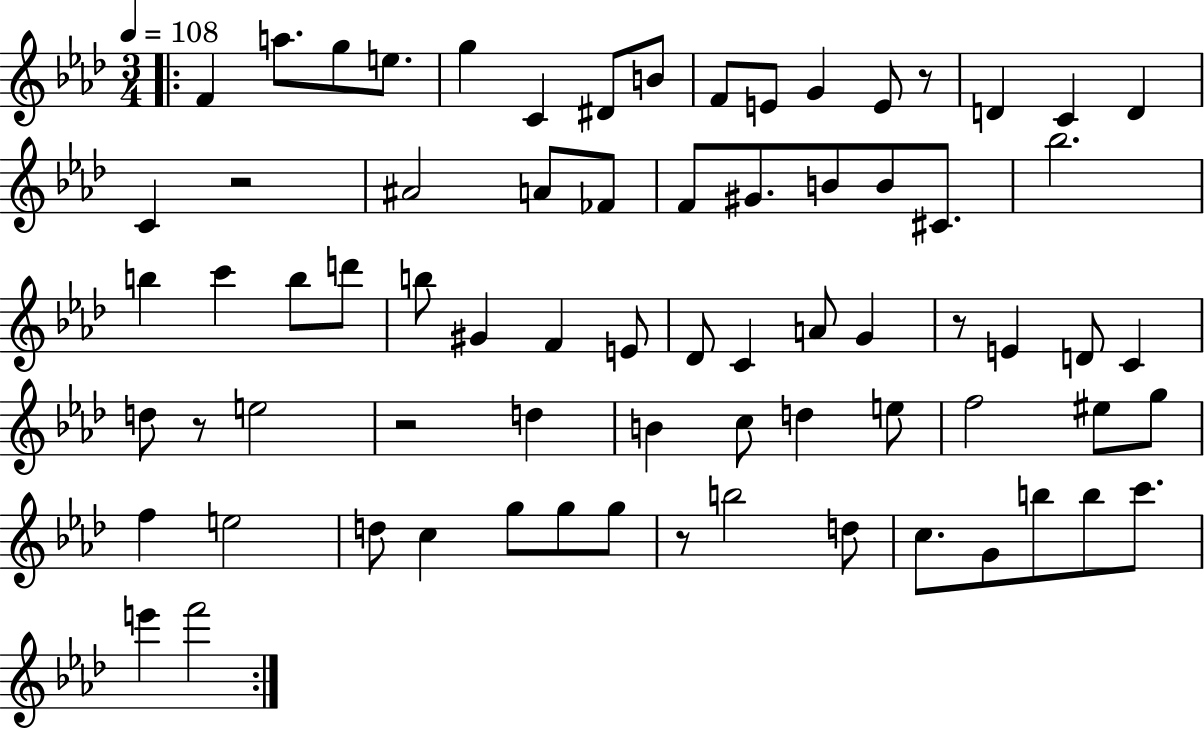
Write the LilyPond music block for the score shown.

{
  \clef treble
  \numericTimeSignature
  \time 3/4
  \key aes \major
  \tempo 4 = 108
  \repeat volta 2 { \bar ".|:" f'4 a''8. g''8 e''8. | g''4 c'4 dis'8 b'8 | f'8 e'8 g'4 e'8 r8 | d'4 c'4 d'4 | \break c'4 r2 | ais'2 a'8 fes'8 | f'8 gis'8. b'8 b'8 cis'8. | bes''2. | \break b''4 c'''4 b''8 d'''8 | b''8 gis'4 f'4 e'8 | des'8 c'4 a'8 g'4 | r8 e'4 d'8 c'4 | \break d''8 r8 e''2 | r2 d''4 | b'4 c''8 d''4 e''8 | f''2 eis''8 g''8 | \break f''4 e''2 | d''8 c''4 g''8 g''8 g''8 | r8 b''2 d''8 | c''8. g'8 b''8 b''8 c'''8. | \break e'''4 f'''2 | }
}